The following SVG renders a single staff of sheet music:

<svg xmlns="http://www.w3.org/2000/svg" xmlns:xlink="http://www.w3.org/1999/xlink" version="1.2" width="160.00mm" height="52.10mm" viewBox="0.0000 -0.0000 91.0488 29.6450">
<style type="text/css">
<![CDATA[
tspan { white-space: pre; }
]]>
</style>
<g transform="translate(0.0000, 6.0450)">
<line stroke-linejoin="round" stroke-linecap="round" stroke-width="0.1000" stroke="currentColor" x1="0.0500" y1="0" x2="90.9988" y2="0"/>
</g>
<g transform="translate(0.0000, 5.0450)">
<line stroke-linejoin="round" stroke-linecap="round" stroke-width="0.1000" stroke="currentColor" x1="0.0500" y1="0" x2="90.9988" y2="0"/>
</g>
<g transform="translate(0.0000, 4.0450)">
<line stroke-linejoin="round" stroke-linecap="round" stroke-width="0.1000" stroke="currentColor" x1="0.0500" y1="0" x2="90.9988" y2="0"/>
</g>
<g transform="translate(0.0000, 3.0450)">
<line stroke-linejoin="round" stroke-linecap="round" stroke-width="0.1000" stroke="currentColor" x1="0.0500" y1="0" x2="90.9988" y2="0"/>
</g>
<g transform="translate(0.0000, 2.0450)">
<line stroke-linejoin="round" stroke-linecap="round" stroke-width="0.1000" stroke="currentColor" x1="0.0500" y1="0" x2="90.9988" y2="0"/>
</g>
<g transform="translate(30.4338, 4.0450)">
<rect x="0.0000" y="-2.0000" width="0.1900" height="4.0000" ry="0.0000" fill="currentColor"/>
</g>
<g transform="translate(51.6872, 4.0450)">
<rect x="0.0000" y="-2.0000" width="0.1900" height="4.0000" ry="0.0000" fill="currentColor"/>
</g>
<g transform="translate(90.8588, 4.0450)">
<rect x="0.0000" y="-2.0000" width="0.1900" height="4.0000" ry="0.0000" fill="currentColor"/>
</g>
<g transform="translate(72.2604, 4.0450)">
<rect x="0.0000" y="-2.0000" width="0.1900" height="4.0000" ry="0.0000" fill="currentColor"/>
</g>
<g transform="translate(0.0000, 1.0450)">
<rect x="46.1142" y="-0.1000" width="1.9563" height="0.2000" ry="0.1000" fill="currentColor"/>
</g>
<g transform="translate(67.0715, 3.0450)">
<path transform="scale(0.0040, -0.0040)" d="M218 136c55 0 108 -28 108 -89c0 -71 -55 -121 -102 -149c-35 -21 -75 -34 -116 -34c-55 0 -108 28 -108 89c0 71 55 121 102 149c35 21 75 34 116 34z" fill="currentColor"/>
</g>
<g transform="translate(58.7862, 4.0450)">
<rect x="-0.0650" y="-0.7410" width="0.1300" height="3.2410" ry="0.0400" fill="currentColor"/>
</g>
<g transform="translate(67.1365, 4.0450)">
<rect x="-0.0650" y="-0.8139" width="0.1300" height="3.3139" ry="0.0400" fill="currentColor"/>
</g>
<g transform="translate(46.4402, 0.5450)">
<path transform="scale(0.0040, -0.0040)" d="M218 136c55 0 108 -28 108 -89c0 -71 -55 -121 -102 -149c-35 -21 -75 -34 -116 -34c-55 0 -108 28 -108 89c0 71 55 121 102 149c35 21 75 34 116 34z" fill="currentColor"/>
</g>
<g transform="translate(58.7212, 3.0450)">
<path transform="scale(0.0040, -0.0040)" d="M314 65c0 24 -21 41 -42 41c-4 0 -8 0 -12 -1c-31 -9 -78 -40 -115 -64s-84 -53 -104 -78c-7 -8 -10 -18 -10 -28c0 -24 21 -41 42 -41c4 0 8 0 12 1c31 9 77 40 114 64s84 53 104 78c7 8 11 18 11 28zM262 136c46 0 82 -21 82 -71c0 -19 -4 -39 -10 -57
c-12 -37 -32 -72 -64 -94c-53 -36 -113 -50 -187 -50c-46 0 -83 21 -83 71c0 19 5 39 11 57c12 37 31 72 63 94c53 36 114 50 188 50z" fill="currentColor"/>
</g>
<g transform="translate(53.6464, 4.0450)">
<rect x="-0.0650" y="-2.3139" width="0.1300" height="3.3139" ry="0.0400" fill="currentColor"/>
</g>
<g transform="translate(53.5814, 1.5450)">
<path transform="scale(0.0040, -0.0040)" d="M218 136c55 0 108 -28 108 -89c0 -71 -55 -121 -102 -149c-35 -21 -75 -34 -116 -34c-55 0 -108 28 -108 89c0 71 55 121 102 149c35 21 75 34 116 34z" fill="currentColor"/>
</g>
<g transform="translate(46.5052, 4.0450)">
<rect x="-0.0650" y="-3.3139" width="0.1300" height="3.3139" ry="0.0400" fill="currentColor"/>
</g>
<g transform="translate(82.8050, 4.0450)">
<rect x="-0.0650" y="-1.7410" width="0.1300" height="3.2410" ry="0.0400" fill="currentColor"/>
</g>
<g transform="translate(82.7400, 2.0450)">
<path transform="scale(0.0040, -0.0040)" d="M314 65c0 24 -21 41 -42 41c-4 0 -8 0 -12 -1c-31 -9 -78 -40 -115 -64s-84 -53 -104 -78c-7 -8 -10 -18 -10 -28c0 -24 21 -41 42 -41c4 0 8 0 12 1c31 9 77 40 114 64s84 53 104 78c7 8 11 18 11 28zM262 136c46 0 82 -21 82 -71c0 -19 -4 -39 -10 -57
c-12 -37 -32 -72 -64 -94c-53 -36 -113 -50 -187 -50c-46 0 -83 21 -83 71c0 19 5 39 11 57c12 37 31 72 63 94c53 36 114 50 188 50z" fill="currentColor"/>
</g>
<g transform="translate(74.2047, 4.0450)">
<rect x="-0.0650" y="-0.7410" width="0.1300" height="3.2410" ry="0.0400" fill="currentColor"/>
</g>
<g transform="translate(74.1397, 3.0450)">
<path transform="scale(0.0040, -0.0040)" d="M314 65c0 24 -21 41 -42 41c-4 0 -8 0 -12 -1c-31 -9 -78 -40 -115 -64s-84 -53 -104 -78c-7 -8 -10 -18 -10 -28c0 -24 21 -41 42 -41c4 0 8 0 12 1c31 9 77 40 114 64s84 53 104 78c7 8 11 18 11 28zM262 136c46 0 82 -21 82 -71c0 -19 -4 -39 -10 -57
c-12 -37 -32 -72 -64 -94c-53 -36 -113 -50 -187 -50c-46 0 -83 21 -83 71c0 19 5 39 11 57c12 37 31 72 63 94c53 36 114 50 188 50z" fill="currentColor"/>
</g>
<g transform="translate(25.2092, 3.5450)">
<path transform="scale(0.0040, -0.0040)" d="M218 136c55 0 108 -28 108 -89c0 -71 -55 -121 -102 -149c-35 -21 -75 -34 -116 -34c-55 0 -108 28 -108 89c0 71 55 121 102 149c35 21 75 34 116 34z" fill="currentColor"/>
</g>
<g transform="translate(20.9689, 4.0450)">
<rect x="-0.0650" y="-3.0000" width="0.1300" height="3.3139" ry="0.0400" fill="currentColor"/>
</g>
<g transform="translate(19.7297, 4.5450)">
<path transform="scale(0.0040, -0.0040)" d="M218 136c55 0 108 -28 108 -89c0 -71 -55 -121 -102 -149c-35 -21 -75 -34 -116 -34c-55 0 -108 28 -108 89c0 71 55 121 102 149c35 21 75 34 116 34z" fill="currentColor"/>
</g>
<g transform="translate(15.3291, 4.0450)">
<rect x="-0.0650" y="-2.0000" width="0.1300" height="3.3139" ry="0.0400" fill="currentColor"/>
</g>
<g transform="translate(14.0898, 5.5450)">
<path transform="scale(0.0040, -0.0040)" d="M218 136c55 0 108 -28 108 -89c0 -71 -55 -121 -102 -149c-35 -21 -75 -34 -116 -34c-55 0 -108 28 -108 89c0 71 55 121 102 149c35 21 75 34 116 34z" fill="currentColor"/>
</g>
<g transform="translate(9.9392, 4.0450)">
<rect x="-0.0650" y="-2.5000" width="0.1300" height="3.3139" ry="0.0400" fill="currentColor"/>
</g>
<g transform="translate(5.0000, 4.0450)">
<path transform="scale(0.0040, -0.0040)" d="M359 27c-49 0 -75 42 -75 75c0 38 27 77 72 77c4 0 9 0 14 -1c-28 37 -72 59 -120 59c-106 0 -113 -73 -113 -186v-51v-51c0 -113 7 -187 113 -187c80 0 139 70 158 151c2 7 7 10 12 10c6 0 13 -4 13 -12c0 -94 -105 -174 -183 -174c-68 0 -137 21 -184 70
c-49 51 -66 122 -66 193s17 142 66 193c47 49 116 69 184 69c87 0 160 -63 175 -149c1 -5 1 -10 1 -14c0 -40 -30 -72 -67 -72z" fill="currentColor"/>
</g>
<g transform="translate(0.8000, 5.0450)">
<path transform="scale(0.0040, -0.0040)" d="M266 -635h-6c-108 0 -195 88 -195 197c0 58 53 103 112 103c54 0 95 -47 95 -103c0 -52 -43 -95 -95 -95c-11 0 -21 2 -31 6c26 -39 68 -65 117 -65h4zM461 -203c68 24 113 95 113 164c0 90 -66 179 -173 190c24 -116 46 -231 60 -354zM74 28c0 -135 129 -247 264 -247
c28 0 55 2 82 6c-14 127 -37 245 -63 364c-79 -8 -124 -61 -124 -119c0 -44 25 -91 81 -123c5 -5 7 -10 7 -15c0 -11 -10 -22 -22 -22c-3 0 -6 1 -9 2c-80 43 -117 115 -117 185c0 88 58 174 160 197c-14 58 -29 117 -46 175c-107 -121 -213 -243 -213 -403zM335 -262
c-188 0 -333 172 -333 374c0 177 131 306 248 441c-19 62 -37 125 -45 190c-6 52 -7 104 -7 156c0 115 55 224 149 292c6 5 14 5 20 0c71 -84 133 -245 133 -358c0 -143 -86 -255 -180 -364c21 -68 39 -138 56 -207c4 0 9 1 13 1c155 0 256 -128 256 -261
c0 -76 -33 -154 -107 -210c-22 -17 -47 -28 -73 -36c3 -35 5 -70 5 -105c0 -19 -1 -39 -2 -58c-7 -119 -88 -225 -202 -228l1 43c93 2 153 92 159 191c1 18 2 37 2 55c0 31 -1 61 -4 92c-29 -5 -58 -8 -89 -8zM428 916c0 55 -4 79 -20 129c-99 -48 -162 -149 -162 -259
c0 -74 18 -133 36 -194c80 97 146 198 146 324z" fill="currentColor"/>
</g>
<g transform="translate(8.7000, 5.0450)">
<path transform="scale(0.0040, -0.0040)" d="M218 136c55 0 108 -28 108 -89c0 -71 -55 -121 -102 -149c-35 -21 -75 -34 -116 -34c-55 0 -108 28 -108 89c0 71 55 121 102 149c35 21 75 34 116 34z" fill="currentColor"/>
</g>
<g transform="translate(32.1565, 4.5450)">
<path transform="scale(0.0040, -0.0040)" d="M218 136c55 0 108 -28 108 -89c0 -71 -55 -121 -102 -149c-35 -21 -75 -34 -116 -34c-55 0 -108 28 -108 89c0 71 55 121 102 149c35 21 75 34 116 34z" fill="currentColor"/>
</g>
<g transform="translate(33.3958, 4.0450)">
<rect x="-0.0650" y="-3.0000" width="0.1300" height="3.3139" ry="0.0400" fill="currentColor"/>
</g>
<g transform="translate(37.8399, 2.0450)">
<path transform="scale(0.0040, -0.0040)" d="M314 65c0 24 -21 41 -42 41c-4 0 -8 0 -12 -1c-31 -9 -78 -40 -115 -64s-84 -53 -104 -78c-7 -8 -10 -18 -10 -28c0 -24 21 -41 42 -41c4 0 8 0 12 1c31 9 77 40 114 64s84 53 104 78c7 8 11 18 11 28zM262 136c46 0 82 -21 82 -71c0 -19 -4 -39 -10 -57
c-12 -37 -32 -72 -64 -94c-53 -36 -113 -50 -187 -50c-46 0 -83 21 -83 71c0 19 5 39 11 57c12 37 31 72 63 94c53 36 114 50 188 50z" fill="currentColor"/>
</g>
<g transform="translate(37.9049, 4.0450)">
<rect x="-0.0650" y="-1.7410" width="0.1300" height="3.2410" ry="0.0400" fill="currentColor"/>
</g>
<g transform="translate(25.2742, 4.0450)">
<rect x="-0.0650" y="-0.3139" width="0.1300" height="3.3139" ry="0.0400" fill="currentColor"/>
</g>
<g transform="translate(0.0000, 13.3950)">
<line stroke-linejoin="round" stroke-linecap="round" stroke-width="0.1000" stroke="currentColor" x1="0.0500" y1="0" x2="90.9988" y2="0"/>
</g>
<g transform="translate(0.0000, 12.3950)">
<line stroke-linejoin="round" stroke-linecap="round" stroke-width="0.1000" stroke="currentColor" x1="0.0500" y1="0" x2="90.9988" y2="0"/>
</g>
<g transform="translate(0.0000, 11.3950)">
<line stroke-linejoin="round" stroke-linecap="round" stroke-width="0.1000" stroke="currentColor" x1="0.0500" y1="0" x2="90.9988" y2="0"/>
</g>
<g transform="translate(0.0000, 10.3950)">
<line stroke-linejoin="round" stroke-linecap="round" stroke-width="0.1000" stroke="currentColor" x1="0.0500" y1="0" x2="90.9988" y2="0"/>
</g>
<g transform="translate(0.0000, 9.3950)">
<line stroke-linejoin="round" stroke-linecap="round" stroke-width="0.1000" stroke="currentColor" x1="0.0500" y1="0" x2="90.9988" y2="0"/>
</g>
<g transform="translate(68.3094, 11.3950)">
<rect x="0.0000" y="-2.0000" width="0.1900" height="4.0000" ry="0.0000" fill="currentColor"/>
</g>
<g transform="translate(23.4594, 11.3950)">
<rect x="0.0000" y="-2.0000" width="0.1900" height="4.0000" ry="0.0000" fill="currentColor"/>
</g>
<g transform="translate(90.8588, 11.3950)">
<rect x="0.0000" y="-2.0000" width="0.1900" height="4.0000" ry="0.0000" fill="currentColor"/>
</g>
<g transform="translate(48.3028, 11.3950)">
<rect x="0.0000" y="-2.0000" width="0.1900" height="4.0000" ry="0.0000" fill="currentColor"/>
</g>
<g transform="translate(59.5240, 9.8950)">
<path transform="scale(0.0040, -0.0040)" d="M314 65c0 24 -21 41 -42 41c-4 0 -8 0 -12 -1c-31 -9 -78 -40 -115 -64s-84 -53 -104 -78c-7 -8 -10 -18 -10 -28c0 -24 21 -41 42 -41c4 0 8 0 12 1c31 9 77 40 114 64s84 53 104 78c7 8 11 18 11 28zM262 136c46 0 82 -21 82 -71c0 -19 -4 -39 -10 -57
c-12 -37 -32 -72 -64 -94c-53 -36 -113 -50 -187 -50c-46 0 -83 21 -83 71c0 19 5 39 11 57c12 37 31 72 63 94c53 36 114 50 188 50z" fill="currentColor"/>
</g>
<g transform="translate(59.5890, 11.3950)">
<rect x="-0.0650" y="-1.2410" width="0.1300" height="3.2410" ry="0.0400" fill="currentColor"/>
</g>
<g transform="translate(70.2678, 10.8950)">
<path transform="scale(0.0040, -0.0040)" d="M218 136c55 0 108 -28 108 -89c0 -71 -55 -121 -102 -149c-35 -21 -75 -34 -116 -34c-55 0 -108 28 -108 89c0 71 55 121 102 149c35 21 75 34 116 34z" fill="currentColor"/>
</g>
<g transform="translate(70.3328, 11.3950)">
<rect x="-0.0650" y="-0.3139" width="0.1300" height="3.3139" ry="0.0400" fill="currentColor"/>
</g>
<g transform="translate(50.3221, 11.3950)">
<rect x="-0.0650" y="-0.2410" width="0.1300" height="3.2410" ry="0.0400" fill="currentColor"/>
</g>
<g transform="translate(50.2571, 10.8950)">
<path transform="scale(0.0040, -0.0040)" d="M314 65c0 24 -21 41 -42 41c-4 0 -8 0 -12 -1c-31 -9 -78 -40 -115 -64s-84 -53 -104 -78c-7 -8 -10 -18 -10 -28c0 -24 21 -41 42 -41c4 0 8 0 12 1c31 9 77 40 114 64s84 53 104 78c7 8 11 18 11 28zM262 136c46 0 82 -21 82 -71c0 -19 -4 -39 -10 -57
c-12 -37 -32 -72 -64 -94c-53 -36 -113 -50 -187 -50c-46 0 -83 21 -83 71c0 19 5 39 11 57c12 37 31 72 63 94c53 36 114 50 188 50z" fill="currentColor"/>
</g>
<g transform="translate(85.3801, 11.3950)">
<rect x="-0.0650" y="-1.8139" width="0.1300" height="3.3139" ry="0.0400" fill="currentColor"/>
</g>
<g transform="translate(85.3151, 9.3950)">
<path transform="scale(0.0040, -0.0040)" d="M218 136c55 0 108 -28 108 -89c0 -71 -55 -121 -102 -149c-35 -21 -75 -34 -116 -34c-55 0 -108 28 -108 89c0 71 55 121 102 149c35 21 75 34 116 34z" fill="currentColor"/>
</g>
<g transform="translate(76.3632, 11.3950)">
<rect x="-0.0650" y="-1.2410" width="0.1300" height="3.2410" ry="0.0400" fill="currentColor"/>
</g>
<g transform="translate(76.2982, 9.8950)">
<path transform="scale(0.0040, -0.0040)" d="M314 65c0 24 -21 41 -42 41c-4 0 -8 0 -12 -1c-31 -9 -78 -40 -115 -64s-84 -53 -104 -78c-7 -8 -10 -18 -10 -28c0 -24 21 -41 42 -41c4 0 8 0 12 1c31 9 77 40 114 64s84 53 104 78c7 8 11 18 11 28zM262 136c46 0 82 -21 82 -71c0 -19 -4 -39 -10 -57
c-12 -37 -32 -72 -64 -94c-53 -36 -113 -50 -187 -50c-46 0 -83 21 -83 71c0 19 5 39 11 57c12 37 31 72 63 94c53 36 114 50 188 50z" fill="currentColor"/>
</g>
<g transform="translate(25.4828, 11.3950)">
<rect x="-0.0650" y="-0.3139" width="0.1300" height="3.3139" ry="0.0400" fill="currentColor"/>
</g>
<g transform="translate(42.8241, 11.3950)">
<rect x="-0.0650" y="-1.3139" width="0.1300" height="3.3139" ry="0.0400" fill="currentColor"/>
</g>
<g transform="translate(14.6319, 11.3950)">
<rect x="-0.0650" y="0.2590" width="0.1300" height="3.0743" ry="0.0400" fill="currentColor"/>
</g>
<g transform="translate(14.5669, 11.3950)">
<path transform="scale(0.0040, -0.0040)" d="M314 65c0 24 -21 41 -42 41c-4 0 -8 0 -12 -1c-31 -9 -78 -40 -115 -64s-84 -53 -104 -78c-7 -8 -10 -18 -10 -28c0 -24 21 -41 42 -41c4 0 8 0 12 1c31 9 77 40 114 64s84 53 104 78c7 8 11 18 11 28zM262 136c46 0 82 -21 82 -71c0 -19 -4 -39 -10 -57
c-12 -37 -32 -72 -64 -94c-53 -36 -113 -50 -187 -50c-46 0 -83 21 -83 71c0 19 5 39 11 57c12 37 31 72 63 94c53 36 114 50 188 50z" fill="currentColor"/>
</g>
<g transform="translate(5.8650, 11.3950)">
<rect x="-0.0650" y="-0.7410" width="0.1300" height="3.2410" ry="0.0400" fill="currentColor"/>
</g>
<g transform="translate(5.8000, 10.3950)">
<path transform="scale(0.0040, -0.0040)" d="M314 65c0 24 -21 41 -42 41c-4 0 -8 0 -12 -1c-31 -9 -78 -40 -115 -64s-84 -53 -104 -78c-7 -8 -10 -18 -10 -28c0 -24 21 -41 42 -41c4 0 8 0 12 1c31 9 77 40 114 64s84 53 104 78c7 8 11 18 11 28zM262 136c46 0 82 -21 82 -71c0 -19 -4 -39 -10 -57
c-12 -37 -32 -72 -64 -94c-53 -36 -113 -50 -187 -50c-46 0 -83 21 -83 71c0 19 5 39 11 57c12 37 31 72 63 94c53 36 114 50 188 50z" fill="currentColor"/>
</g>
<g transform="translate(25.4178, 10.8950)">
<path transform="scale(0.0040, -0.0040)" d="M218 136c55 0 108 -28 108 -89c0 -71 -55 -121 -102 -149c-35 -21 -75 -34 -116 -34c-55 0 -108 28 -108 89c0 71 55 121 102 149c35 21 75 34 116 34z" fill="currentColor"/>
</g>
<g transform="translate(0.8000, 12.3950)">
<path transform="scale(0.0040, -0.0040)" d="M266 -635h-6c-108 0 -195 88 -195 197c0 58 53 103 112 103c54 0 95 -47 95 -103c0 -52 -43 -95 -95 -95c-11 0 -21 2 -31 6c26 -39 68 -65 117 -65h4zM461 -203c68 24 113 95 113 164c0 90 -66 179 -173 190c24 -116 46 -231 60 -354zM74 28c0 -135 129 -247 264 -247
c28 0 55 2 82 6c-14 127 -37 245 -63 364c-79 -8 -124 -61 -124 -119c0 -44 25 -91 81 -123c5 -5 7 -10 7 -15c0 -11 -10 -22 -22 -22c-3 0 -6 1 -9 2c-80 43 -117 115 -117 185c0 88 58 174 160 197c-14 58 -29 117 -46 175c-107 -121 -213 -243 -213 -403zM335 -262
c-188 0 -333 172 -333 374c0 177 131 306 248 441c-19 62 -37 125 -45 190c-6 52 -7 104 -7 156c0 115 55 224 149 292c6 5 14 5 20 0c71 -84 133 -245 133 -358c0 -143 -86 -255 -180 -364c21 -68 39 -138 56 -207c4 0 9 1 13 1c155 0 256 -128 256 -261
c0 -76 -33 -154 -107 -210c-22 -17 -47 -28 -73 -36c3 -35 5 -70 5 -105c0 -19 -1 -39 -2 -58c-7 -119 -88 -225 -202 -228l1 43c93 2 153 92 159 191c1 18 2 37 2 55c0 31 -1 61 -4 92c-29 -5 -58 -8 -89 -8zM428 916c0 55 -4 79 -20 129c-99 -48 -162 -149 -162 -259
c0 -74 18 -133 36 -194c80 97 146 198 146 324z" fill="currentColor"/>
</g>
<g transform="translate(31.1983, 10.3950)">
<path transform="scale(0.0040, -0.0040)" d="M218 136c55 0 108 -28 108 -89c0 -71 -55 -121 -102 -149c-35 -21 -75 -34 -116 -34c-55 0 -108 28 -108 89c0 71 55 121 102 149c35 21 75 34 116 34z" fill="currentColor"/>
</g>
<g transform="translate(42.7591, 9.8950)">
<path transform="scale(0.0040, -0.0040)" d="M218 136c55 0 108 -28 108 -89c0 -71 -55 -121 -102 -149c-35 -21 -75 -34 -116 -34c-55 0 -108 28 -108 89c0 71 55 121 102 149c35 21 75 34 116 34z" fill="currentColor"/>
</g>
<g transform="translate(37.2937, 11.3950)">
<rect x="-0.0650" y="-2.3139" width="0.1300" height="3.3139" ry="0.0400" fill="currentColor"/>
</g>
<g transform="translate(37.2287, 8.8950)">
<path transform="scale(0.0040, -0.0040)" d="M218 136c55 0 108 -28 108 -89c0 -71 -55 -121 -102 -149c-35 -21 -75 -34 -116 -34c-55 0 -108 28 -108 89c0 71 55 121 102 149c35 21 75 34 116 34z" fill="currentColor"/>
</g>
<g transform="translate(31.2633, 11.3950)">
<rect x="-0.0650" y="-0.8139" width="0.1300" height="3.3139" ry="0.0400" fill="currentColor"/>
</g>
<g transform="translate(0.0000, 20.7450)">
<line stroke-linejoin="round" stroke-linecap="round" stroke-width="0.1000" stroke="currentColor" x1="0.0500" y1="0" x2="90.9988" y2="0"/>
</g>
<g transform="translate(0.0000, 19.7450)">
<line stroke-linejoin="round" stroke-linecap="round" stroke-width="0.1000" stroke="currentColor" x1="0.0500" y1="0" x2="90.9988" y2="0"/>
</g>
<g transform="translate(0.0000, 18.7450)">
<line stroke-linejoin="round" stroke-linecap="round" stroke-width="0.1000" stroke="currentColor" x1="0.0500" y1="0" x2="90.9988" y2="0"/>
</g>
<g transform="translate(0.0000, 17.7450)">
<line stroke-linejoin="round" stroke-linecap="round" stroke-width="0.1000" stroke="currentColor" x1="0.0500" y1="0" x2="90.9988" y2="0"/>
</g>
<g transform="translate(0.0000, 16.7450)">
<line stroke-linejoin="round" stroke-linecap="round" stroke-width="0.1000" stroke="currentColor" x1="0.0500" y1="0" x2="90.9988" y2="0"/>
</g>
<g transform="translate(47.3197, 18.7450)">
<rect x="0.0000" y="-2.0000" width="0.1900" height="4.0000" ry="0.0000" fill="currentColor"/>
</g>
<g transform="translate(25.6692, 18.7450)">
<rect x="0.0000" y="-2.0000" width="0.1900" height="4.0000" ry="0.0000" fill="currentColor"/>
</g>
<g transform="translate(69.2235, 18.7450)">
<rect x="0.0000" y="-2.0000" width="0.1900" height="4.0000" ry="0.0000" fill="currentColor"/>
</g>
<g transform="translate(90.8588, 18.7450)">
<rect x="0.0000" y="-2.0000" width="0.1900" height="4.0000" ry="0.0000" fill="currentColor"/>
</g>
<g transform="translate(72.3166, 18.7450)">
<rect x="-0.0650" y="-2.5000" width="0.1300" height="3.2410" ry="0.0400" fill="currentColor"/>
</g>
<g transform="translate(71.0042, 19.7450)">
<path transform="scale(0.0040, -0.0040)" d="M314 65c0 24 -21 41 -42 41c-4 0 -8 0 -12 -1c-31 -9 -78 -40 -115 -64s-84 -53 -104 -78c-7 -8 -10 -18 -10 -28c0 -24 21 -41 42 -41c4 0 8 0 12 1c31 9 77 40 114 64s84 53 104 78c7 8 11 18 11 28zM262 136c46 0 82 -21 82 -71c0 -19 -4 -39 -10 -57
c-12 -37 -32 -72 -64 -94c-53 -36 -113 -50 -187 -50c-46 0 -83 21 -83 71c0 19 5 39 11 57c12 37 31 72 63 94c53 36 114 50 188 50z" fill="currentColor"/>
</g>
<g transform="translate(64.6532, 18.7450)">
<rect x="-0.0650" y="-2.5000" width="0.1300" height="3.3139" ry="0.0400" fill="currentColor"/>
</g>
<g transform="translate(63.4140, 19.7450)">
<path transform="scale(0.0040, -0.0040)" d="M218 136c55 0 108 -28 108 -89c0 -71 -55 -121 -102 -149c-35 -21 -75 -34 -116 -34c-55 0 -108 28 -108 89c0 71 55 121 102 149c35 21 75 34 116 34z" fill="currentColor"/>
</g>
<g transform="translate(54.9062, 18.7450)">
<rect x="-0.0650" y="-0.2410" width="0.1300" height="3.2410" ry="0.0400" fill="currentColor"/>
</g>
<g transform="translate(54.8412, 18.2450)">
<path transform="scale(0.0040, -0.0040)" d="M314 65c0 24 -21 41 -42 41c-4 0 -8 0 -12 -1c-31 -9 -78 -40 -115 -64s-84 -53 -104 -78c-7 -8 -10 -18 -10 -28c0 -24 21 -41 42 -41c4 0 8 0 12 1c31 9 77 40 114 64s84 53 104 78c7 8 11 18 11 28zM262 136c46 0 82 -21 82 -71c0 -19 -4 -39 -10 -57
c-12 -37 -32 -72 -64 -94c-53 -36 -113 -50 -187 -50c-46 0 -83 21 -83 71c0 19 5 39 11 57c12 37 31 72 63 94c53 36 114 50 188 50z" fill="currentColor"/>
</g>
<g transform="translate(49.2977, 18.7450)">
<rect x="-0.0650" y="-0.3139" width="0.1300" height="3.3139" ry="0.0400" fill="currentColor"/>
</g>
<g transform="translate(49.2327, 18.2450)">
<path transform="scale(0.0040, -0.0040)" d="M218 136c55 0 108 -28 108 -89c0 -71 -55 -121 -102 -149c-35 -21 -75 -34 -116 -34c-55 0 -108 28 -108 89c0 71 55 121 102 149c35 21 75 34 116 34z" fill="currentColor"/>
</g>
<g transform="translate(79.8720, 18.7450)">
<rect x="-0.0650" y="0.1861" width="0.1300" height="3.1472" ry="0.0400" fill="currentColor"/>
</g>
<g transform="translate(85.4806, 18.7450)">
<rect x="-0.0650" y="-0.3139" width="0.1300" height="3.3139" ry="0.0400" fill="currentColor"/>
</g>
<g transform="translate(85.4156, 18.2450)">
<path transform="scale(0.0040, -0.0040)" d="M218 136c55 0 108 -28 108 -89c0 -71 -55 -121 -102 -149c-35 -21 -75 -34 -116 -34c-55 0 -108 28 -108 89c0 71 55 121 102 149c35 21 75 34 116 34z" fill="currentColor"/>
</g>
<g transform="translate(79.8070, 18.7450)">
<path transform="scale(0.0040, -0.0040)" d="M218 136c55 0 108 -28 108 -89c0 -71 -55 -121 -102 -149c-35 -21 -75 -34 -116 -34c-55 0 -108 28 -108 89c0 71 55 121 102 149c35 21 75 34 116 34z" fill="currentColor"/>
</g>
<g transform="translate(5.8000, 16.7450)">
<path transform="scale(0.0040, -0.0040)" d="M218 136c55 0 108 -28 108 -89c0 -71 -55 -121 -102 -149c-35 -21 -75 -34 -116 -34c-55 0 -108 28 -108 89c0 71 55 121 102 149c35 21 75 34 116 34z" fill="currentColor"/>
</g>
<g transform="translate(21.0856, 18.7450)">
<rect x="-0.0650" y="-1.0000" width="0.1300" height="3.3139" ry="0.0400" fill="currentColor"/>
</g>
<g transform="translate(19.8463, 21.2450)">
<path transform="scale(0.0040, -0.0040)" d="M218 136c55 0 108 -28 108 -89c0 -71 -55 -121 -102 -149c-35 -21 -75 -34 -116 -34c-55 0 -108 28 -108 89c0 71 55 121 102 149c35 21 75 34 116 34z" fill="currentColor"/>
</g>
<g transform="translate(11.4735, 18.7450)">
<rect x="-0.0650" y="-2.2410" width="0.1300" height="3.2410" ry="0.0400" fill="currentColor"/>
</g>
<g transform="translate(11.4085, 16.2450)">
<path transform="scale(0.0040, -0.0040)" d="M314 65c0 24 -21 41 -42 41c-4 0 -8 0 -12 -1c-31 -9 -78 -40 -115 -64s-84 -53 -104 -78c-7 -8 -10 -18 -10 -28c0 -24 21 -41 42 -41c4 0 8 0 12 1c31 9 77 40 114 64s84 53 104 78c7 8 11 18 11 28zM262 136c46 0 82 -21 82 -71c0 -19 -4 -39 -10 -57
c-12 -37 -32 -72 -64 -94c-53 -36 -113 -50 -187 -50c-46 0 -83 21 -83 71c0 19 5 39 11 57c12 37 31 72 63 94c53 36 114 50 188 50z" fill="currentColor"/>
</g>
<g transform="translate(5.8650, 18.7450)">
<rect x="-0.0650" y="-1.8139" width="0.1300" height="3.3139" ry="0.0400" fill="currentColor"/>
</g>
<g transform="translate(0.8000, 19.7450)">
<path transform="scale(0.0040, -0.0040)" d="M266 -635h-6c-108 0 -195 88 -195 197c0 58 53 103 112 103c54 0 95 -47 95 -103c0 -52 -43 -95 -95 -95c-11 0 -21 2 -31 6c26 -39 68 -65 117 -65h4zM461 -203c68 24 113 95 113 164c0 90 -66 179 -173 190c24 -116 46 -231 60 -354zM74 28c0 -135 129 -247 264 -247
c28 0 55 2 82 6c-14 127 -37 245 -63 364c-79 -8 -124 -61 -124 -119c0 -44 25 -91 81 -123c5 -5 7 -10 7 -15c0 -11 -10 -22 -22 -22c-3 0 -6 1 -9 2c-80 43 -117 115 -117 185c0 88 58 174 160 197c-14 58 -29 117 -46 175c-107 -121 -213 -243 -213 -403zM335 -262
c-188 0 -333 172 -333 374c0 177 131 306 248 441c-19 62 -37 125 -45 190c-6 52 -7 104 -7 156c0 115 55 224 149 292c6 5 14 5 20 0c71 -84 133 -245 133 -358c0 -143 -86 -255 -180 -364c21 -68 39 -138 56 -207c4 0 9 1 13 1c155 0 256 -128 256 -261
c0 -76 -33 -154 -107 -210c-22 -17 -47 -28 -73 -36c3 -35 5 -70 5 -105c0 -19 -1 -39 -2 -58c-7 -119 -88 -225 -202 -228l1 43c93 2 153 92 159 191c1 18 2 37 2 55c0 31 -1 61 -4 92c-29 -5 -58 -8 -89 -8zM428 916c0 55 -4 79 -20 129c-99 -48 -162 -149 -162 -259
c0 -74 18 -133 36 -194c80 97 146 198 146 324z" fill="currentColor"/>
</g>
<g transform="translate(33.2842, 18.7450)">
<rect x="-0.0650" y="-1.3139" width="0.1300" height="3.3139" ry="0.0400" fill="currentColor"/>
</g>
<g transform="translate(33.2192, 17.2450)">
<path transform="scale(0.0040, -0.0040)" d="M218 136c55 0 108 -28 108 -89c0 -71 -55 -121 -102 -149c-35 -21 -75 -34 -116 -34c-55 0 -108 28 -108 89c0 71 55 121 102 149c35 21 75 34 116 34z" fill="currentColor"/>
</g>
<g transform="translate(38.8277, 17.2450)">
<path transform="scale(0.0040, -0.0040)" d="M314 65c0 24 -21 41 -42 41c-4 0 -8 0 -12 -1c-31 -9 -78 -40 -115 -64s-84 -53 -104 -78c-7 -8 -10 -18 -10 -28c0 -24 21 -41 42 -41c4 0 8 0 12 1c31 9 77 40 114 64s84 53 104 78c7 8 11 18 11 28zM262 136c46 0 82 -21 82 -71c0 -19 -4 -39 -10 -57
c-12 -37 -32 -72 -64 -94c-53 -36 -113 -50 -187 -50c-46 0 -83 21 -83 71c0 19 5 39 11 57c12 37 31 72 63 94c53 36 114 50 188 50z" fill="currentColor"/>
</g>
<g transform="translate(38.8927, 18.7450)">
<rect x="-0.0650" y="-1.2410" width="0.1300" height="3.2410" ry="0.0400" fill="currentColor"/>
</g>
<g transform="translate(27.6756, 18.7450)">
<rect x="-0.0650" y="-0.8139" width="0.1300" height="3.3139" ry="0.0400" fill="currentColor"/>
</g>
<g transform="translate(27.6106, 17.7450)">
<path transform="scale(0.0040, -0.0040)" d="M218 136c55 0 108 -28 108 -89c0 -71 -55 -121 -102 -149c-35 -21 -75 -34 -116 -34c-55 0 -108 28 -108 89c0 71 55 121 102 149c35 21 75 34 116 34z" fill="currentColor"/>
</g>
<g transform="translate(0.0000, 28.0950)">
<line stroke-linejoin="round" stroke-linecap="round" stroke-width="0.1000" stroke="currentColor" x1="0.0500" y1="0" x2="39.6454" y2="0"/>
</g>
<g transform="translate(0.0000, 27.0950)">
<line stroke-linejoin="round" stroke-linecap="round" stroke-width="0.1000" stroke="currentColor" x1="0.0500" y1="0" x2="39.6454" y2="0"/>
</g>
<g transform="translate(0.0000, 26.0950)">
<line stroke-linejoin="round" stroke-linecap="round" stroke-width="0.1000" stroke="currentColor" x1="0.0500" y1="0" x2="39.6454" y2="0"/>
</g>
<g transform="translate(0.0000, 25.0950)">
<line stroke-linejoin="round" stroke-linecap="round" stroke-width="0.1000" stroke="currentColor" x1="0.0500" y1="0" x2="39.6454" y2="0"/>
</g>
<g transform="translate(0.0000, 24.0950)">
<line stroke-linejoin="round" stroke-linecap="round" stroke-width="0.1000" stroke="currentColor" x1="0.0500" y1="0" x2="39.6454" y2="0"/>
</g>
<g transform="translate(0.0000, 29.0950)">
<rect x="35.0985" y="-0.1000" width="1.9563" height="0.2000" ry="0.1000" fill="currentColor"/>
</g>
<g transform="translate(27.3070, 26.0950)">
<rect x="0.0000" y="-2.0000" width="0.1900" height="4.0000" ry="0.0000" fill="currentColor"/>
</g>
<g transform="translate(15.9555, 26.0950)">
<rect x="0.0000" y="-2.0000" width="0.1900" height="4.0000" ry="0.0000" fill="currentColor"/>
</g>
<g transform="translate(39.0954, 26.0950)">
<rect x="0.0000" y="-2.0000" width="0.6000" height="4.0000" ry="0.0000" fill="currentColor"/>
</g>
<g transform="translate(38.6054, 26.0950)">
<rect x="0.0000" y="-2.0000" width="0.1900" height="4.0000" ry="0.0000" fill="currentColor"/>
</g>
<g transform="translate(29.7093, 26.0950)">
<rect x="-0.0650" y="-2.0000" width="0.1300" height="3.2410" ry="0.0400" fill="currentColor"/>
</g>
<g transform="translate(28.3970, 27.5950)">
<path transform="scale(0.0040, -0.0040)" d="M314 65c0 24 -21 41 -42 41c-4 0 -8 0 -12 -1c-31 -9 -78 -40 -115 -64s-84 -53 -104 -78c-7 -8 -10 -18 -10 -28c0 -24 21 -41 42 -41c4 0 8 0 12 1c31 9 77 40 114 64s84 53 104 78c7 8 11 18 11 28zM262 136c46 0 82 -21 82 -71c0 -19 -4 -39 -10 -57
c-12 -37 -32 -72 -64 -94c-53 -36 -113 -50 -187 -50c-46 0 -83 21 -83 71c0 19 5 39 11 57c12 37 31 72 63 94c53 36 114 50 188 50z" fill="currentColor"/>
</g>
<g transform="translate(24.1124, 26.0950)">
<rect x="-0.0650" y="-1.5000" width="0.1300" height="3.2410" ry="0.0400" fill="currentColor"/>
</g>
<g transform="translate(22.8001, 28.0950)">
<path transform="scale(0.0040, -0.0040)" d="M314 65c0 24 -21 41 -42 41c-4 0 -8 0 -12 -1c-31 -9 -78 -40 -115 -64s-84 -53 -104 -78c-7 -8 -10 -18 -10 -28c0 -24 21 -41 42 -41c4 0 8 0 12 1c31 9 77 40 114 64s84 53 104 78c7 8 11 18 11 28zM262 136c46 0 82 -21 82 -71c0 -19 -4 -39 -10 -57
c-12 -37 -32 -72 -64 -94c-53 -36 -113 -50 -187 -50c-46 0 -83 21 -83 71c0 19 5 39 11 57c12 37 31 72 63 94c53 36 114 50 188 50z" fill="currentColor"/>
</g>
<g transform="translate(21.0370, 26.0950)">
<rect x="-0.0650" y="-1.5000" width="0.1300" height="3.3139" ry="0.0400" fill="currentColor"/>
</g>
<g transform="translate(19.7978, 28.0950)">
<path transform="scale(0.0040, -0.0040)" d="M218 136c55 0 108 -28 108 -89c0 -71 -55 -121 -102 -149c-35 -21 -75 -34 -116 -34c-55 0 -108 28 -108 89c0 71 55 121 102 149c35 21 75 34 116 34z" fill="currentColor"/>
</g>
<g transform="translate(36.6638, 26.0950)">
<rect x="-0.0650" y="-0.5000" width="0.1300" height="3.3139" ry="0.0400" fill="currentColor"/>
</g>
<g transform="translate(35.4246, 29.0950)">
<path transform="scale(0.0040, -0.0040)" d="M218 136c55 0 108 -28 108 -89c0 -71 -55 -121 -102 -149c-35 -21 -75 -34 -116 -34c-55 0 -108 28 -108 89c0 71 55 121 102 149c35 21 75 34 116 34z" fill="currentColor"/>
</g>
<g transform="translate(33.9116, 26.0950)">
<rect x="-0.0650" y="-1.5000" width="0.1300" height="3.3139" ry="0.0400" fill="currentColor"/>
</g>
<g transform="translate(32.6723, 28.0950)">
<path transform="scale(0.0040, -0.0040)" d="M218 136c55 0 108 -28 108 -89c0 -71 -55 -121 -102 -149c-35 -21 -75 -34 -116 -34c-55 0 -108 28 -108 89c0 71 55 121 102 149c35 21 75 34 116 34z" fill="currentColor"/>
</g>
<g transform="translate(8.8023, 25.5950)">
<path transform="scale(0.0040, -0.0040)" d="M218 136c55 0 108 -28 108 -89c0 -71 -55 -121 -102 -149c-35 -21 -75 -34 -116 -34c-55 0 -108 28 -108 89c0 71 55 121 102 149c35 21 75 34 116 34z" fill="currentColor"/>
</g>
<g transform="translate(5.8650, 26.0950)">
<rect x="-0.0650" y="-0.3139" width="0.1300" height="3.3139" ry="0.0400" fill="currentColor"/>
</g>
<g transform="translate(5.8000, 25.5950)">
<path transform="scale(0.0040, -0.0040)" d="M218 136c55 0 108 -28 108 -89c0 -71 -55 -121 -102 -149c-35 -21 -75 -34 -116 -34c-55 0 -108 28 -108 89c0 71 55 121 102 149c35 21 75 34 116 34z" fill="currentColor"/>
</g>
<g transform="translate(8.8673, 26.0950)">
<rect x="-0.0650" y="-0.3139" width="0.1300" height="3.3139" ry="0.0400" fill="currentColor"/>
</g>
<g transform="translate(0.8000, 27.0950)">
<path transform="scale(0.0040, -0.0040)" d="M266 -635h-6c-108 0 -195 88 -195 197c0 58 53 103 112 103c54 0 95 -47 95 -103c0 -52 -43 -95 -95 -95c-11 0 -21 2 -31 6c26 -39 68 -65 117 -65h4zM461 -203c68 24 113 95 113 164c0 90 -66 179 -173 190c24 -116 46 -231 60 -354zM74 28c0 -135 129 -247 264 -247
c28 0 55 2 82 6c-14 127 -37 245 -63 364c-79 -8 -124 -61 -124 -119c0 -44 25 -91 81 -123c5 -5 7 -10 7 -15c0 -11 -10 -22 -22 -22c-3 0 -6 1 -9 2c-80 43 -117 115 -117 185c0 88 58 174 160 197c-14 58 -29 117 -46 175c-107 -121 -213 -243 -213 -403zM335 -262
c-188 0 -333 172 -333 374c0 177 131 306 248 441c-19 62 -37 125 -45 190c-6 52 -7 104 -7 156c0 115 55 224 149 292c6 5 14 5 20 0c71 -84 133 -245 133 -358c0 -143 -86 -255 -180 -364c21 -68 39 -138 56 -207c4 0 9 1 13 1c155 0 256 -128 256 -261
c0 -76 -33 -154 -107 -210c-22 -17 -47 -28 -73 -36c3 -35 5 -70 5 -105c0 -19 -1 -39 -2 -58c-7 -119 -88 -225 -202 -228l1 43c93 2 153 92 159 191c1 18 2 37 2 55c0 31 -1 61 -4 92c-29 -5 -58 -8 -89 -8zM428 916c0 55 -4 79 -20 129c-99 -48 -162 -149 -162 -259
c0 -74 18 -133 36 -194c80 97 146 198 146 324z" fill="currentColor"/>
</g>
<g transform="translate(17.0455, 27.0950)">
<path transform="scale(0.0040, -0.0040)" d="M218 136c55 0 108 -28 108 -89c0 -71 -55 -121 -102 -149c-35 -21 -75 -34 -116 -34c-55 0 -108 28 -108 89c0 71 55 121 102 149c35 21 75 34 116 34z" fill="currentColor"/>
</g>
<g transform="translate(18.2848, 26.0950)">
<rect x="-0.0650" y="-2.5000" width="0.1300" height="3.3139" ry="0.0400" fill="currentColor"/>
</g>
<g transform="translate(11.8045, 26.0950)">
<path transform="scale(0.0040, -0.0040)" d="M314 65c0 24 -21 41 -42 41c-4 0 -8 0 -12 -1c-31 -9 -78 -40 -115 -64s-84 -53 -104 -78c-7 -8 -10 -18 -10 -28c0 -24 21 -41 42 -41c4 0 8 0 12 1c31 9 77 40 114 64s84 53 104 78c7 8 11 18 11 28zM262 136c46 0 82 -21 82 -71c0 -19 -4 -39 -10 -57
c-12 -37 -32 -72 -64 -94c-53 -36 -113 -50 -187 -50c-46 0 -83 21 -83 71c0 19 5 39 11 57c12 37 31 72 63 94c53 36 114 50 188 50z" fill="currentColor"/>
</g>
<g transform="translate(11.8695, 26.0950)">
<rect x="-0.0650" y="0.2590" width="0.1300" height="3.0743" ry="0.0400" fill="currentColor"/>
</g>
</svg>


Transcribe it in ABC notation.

X:1
T:
M:C
L:1/8
K:C
G2 F2 A2 c2 | A2 f4 b2 | g2 d4 d2 | d4 f4 |
d4 B4 | c2 d2 g2 e2 | c4 e4 | c2 e4 f2 |
f2 g4 D2 | d2 e2 e4 | c2 c4 G2 | G4 B2 c2 |
c2 c2 B4 | G2 E2 E4 | F4 E2 C2 |]